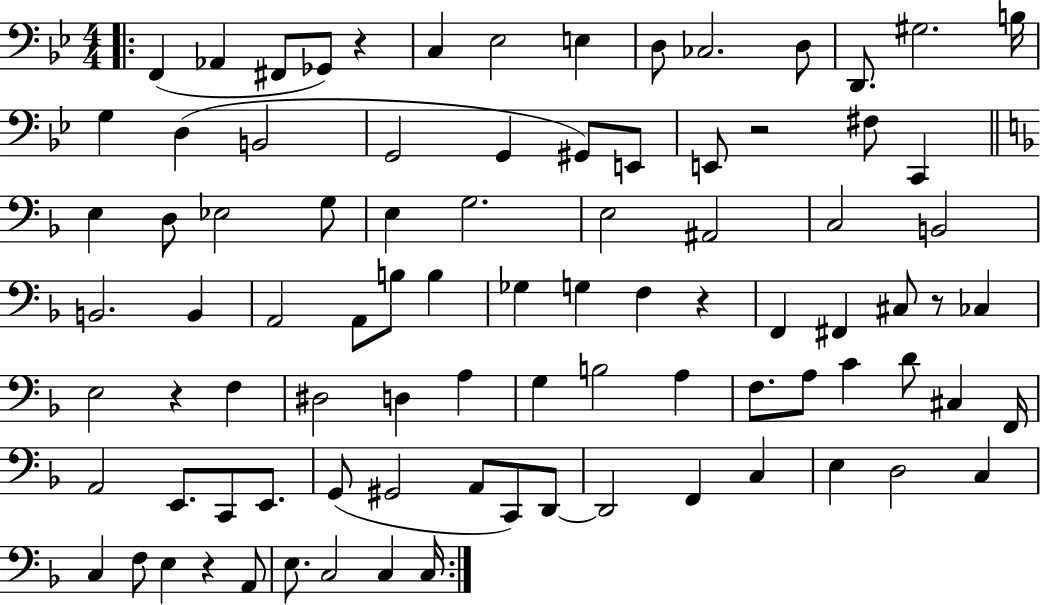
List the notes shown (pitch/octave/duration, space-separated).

F2/q Ab2/q F#2/e Gb2/e R/q C3/q Eb3/h E3/q D3/e Cb3/h. D3/e D2/e. G#3/h. B3/s G3/q D3/q B2/h G2/h G2/q G#2/e E2/e E2/e R/h F#3/e C2/q E3/q D3/e Eb3/h G3/e E3/q G3/h. E3/h A#2/h C3/h B2/h B2/h. B2/q A2/h A2/e B3/e B3/q Gb3/q G3/q F3/q R/q F2/q F#2/q C#3/e R/e Cb3/q E3/h R/q F3/q D#3/h D3/q A3/q G3/q B3/h A3/q F3/e. A3/e C4/q D4/e C#3/q F2/s A2/h E2/e. C2/e E2/e. G2/e G#2/h A2/e C2/e D2/e D2/h F2/q C3/q E3/q D3/h C3/q C3/q F3/e E3/q R/q A2/e E3/e. C3/h C3/q C3/s